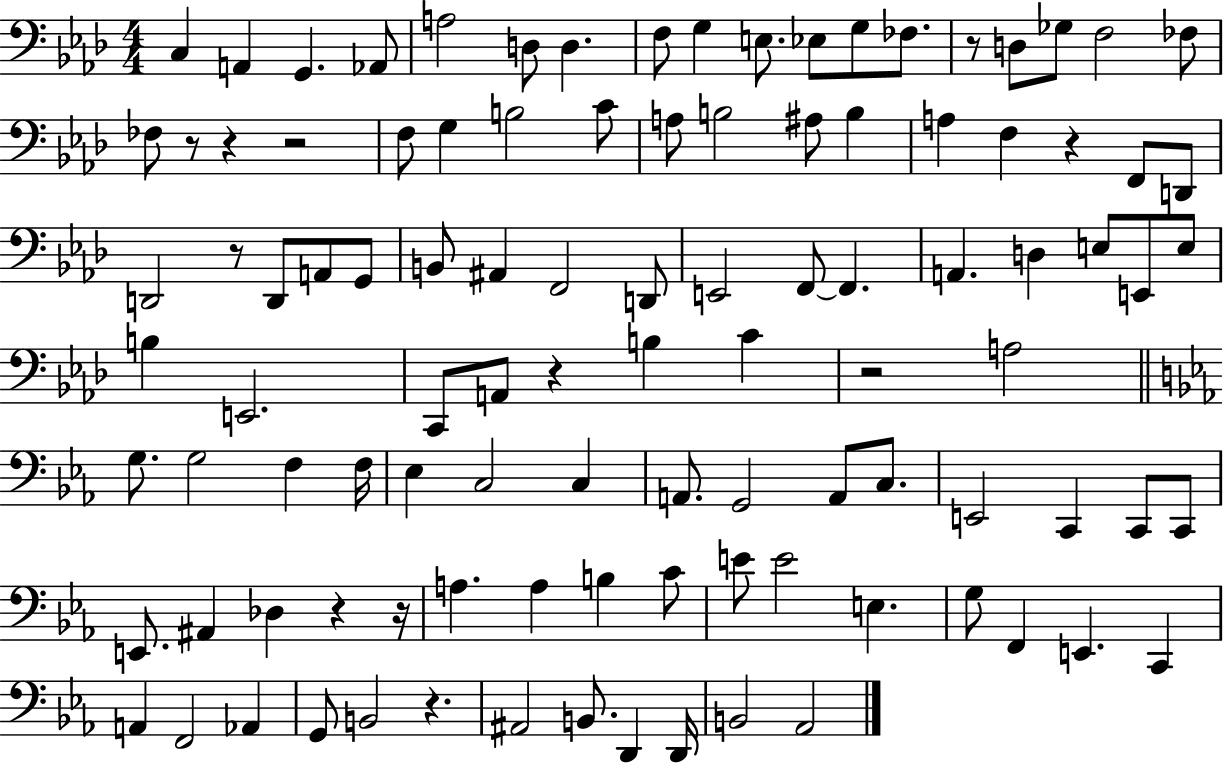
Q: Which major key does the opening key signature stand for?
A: Ab major